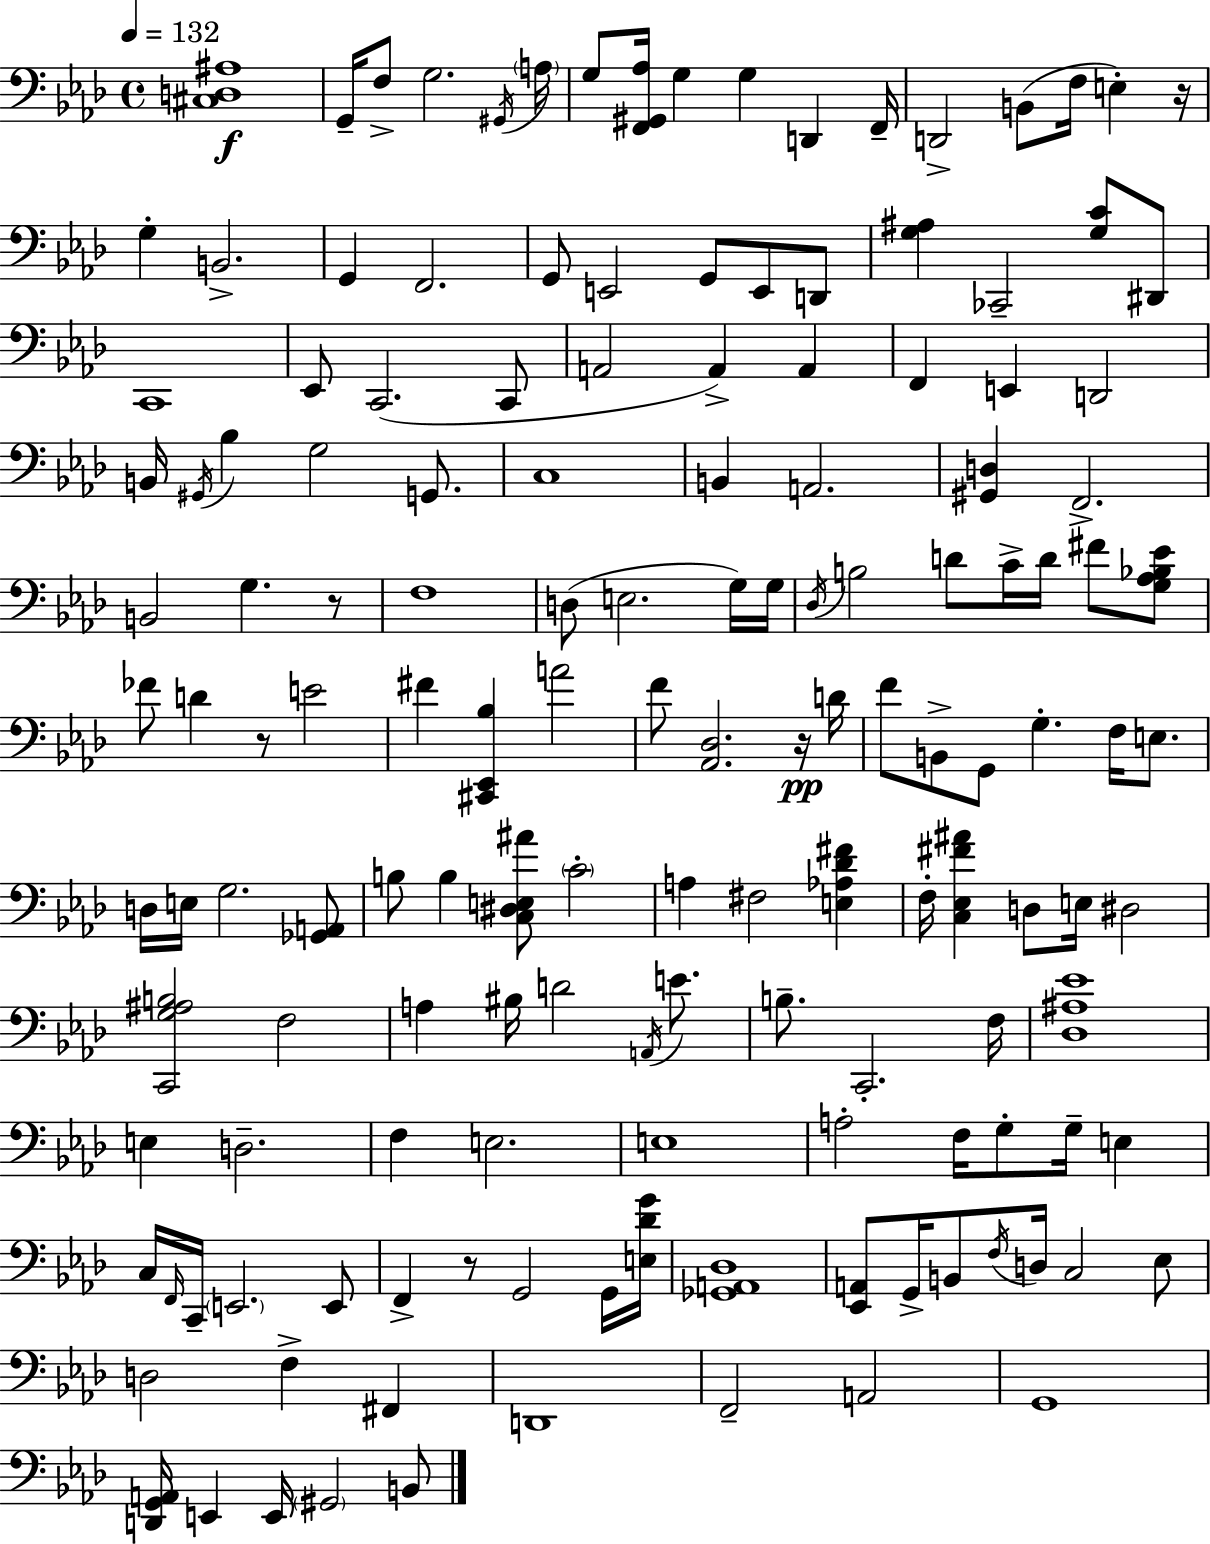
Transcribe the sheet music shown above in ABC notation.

X:1
T:
M:C
L:1/8
Q:1/4=132
K:Ab clef=bass
!f![^C,=D,^A,]8 | !tenuto!G,,/2 !accent!F, G,6 {/^G,,/2} =A,/2 | G, [F,,^G,,A,]/2 =G,2 =G,2 =D,,2 !tenuto!F,,/2 | !accent!=D,,4 (=B,, F,/2 .=E,2) z/2 |
.G,2 !accent!=B,,6 | G,,2 F,,6 | G,, =E,,4 G,, =E,, =D,, | [G,^A,]2 !tenuto!_C,,4 [G,=C] ^D,, |
C,,8 | E,, (C,,6 C,, | =A,,4 !accent!=A,,2) =A,,2 | F,,2 =E,,2 =D,,4 |
=B,,/2 {/^G,,/2} _B,2 =G,4 =G,,3/2 | C,8 | =B,,2 =A,,6 | [^G,,=D,]2 !accent!F,,6 |
=B,,4 G,3 z | F,8 | (=D, =E,6 G,/2) G,/2 | {/D,/2} =B,4 =D !accent!C/2 =D/2 ^F [G,A,_B,E] |
_F =D2 z =E4 | ^F2 [^C,,E,,B,]2 =A4 | F [A,,D,]6 !pp!z/2 =D/2 | F !accent!=B,, G,, .G,3 F,/2 =E,3/2 |
=D,/2 =E,/2 G,6 [_G,,=A,,] | =B, =B,2 [C,^D,=E,^A] .C4 | =A,2 ^F,4 [=E,_A,D^F]2 | .F,/2 [C,E,^F^A]2 =D, =E,/2 ^D,4 |
[C,,G,^A,=B,]4 F,4 | =A,2 ^B,/2 =D4 {/=A,,/2} =E3/2 | !tenuto!=B,3/2 .C,,6 F,/2 | [D,^A,E]8 |
=E,2 !tenuto!=D,6 | F,2 =E,6 | =E,8 | .=A,4 F,/2 .G, !tenuto!G,/2 =E,2 |
C,/2 {F,,/2} !tenuto!C,,/2 =E,,6 =E,, | !accent!F,,2 z G,,4 G,,/2 [=E,DG]/2 | [_G,,=A,,D,]8 | [E,,=A,,] !accent!G,,/2 =B,, {/F,/2} =D,/2 C,4 E, |
=D,4 !accent!F,2 ^F,,2 | =D,,8 | !tenuto!F,,4 =A,,4 | G,,8 |
[=D,,G,,=A,,]/2 =E,,2 =E,,/2 ^G,,4 =B,, |]